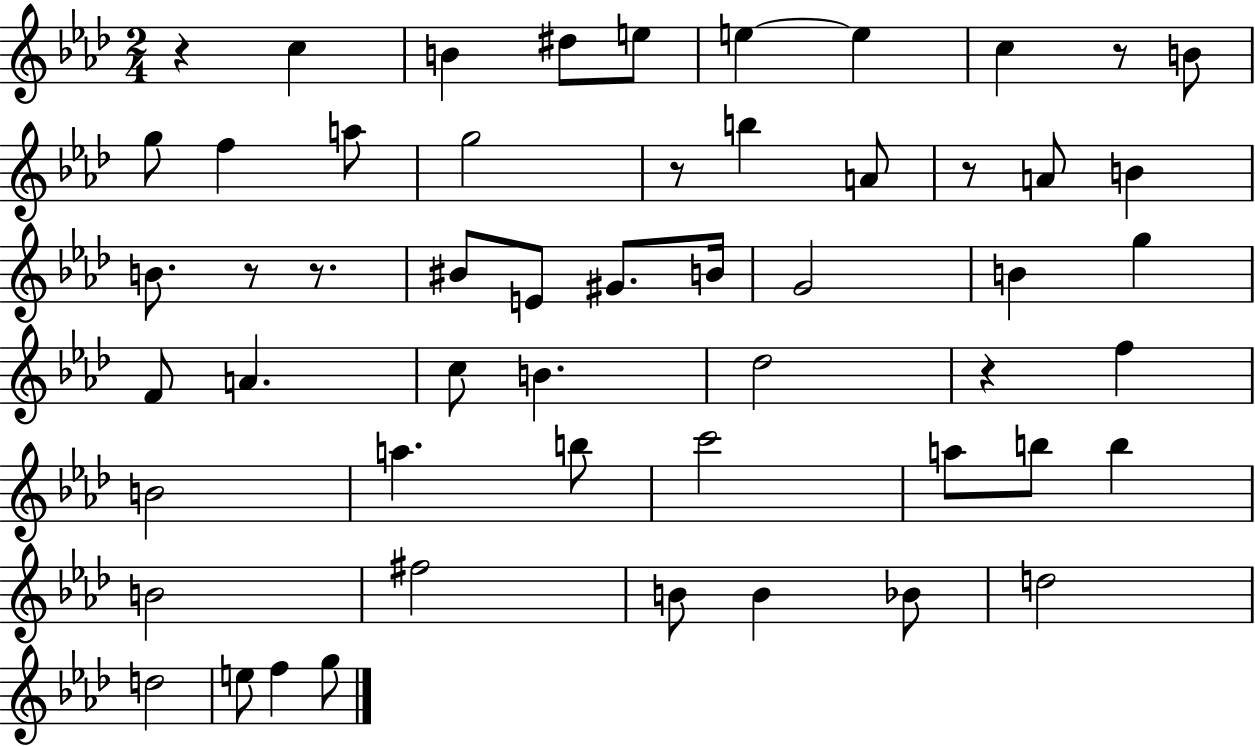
{
  \clef treble
  \numericTimeSignature
  \time 2/4
  \key aes \major
  r4 c''4 | b'4 dis''8 e''8 | e''4~ e''4 | c''4 r8 b'8 | \break g''8 f''4 a''8 | g''2 | r8 b''4 a'8 | r8 a'8 b'4 | \break b'8. r8 r8. | bis'8 e'8 gis'8. b'16 | g'2 | b'4 g''4 | \break f'8 a'4. | c''8 b'4. | des''2 | r4 f''4 | \break b'2 | a''4. b''8 | c'''2 | a''8 b''8 b''4 | \break b'2 | fis''2 | b'8 b'4 bes'8 | d''2 | \break d''2 | e''8 f''4 g''8 | \bar "|."
}